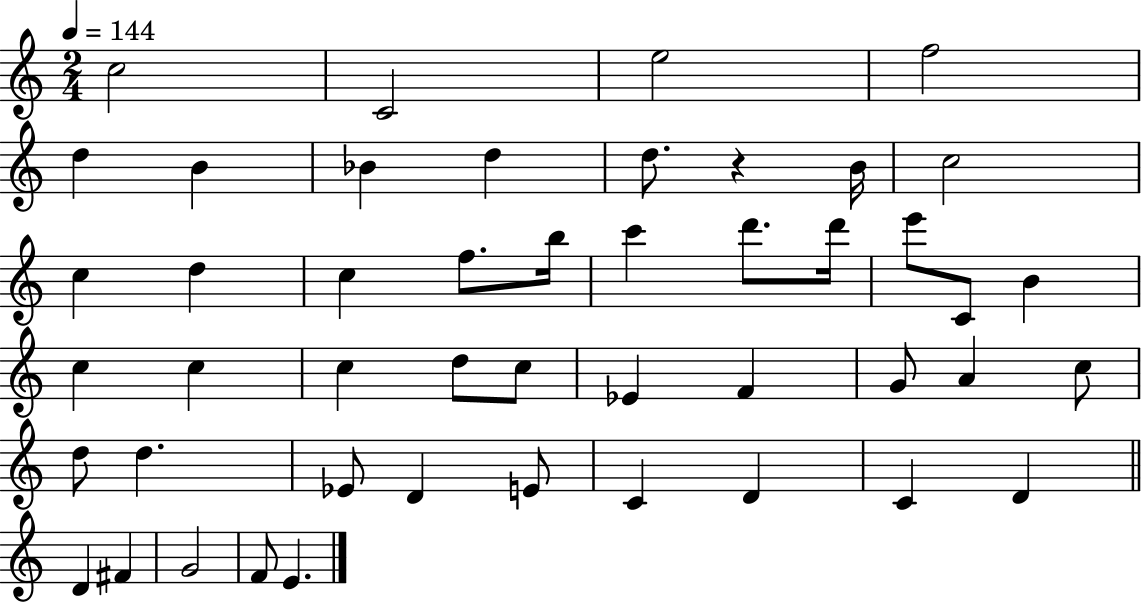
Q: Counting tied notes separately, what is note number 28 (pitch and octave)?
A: Eb4